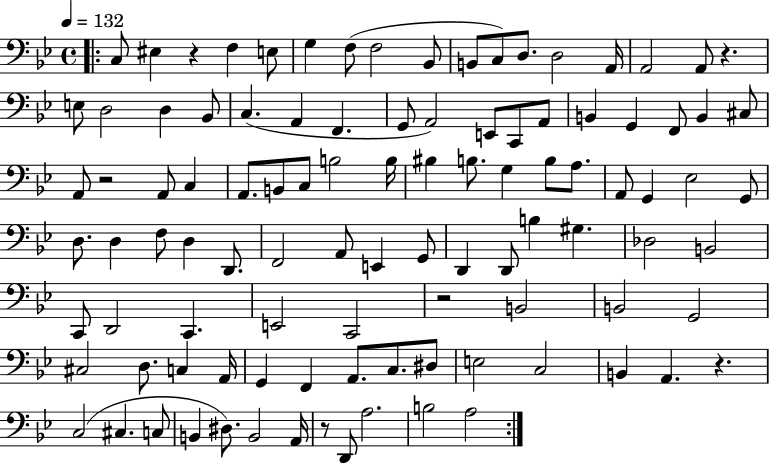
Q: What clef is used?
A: bass